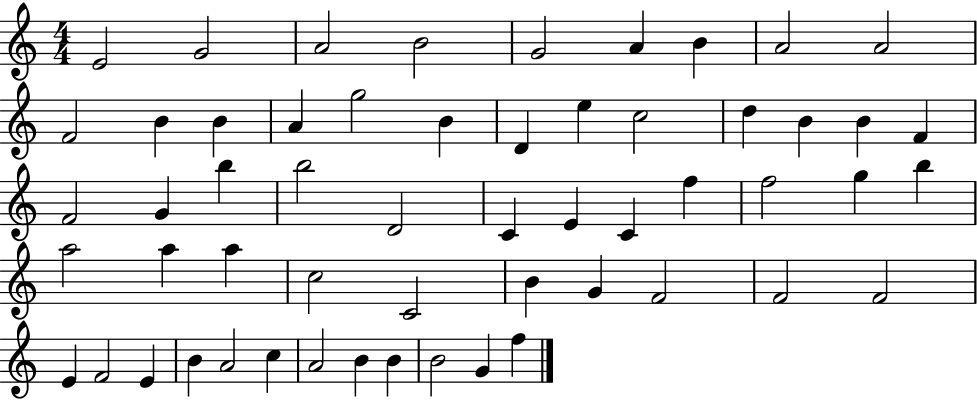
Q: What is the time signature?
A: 4/4